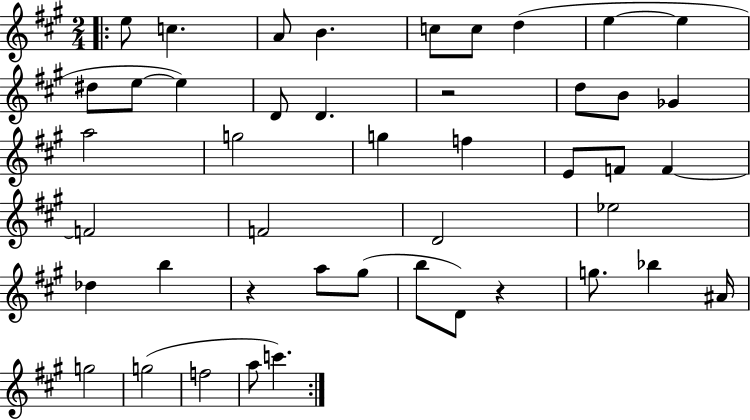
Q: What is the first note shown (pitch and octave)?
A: E5